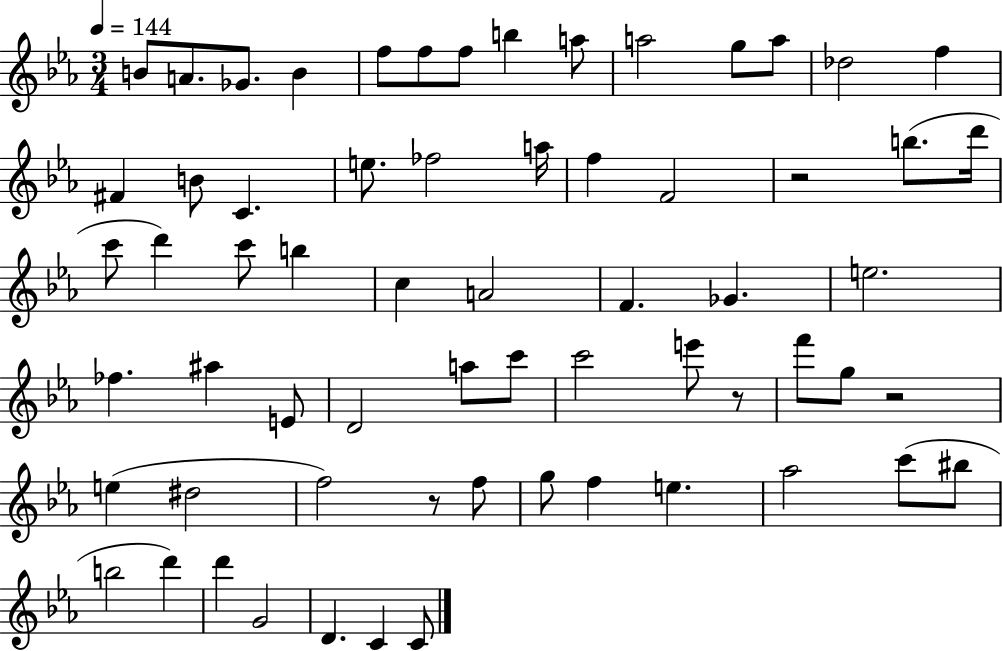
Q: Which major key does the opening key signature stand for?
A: Eb major